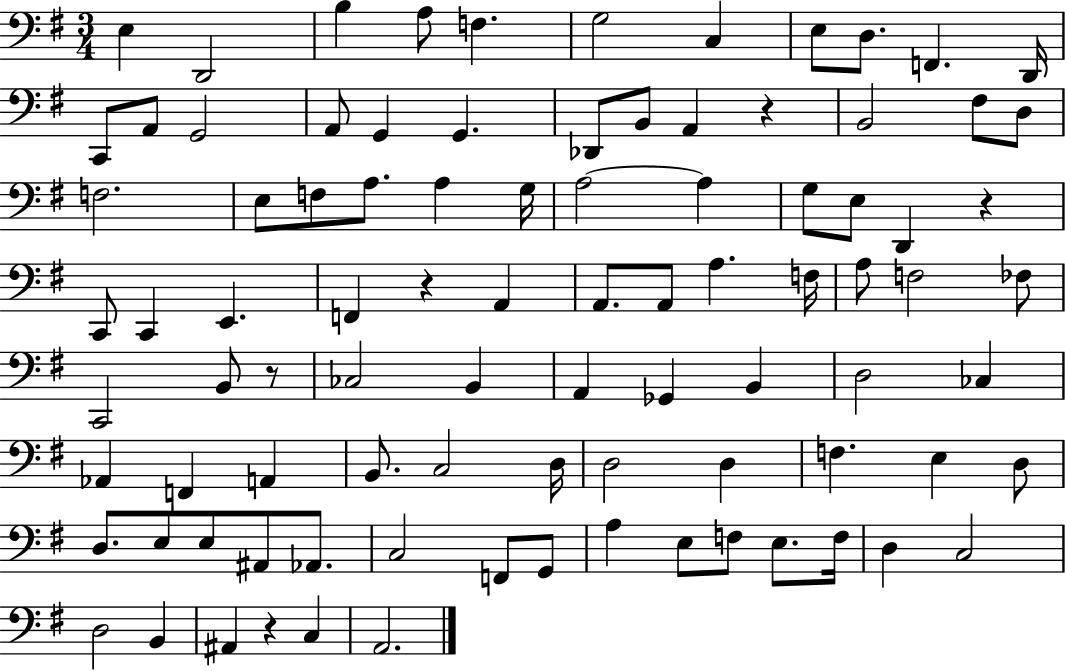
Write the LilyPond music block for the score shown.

{
  \clef bass
  \numericTimeSignature
  \time 3/4
  \key g \major
  e4 d,2 | b4 a8 f4. | g2 c4 | e8 d8. f,4. d,16 | \break c,8 a,8 g,2 | a,8 g,4 g,4. | des,8 b,8 a,4 r4 | b,2 fis8 d8 | \break f2. | e8 f8 a8. a4 g16 | a2~ a4 | g8 e8 d,4 r4 | \break c,8 c,4 e,4. | f,4 r4 a,4 | a,8. a,8 a4. f16 | a8 f2 fes8 | \break c,2 b,8 r8 | ces2 b,4 | a,4 ges,4 b,4 | d2 ces4 | \break aes,4 f,4 a,4 | b,8. c2 d16 | d2 d4 | f4. e4 d8 | \break d8. e8 e8 ais,8 aes,8. | c2 f,8 g,8 | a4 e8 f8 e8. f16 | d4 c2 | \break d2 b,4 | ais,4 r4 c4 | a,2. | \bar "|."
}